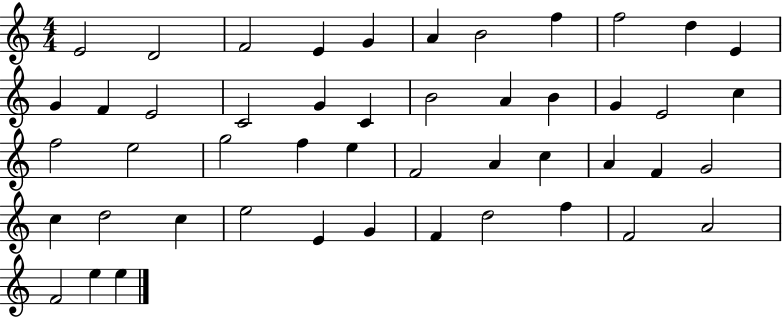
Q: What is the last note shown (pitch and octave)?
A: E5